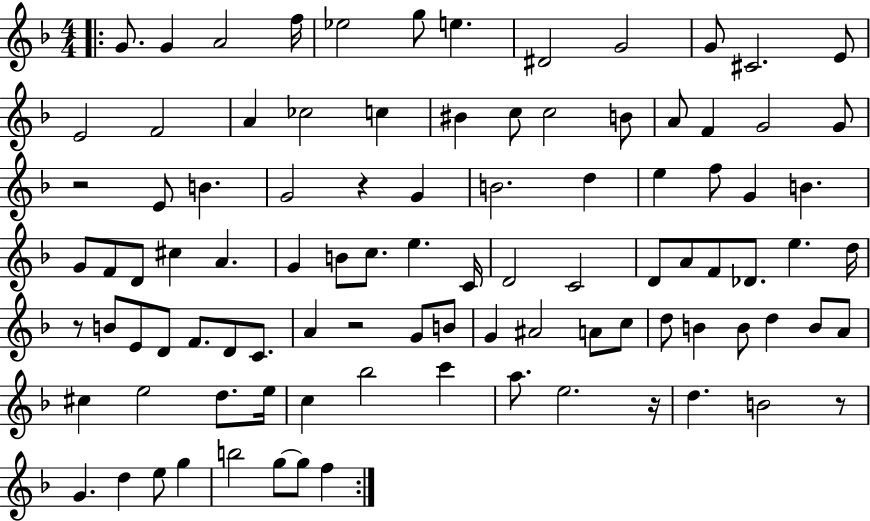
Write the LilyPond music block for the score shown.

{
  \clef treble
  \numericTimeSignature
  \time 4/4
  \key f \major
  \repeat volta 2 { \bar ".|:" g'8. g'4 a'2 f''16 | ees''2 g''8 e''4. | dis'2 g'2 | g'8 cis'2. e'8 | \break e'2 f'2 | a'4 ces''2 c''4 | bis'4 c''8 c''2 b'8 | a'8 f'4 g'2 g'8 | \break r2 e'8 b'4. | g'2 r4 g'4 | b'2. d''4 | e''4 f''8 g'4 b'4. | \break g'8 f'8 d'8 cis''4 a'4. | g'4 b'8 c''8. e''4. c'16 | d'2 c'2 | d'8 a'8 f'8 des'8. e''4. d''16 | \break r8 b'8 e'8 d'8 f'8. d'8 c'8. | a'4 r2 g'8 b'8 | g'4 ais'2 a'8 c''8 | d''8 b'4 b'8 d''4 b'8 a'8 | \break cis''4 e''2 d''8. e''16 | c''4 bes''2 c'''4 | a''8. e''2. r16 | d''4. b'2 r8 | \break g'4. d''4 e''8 g''4 | b''2 g''8~ g''8 f''4 | }
}